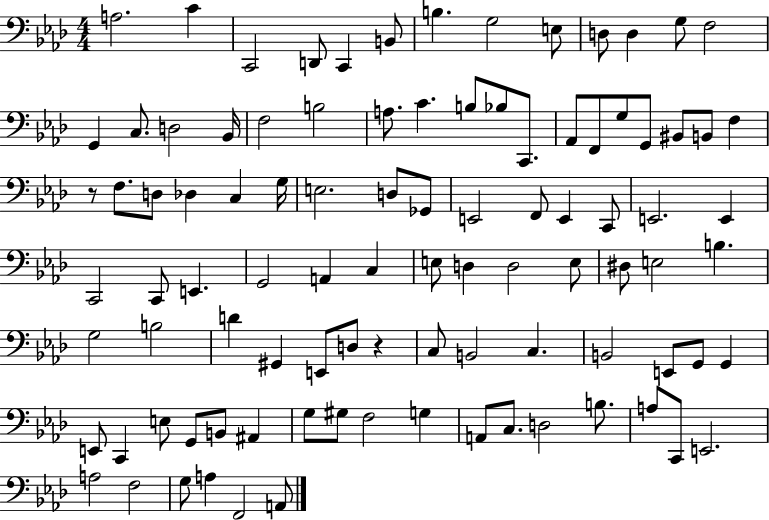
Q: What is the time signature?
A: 4/4